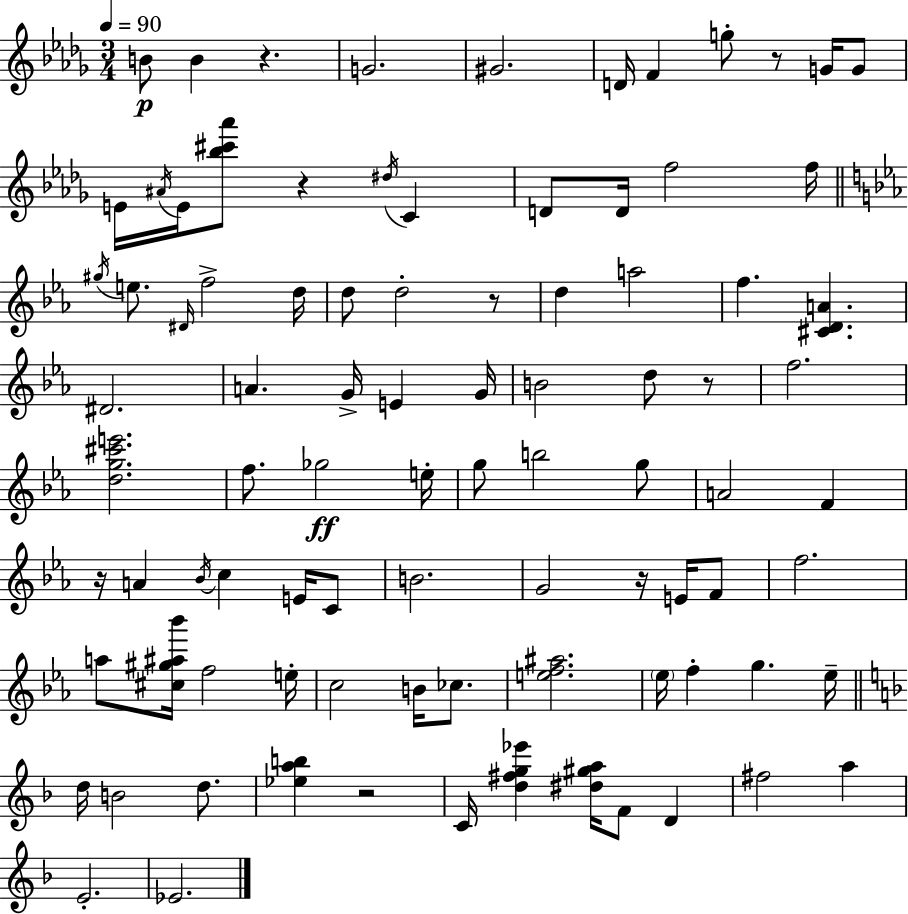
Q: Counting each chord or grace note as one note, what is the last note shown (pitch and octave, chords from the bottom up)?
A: Eb4